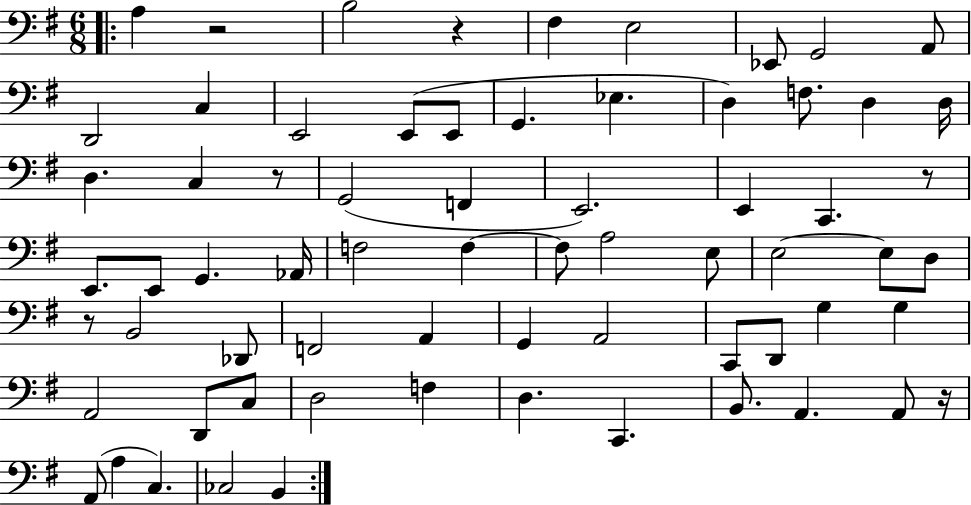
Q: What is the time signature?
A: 6/8